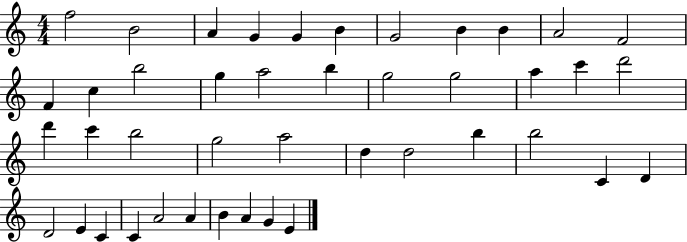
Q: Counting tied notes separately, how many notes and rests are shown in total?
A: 43